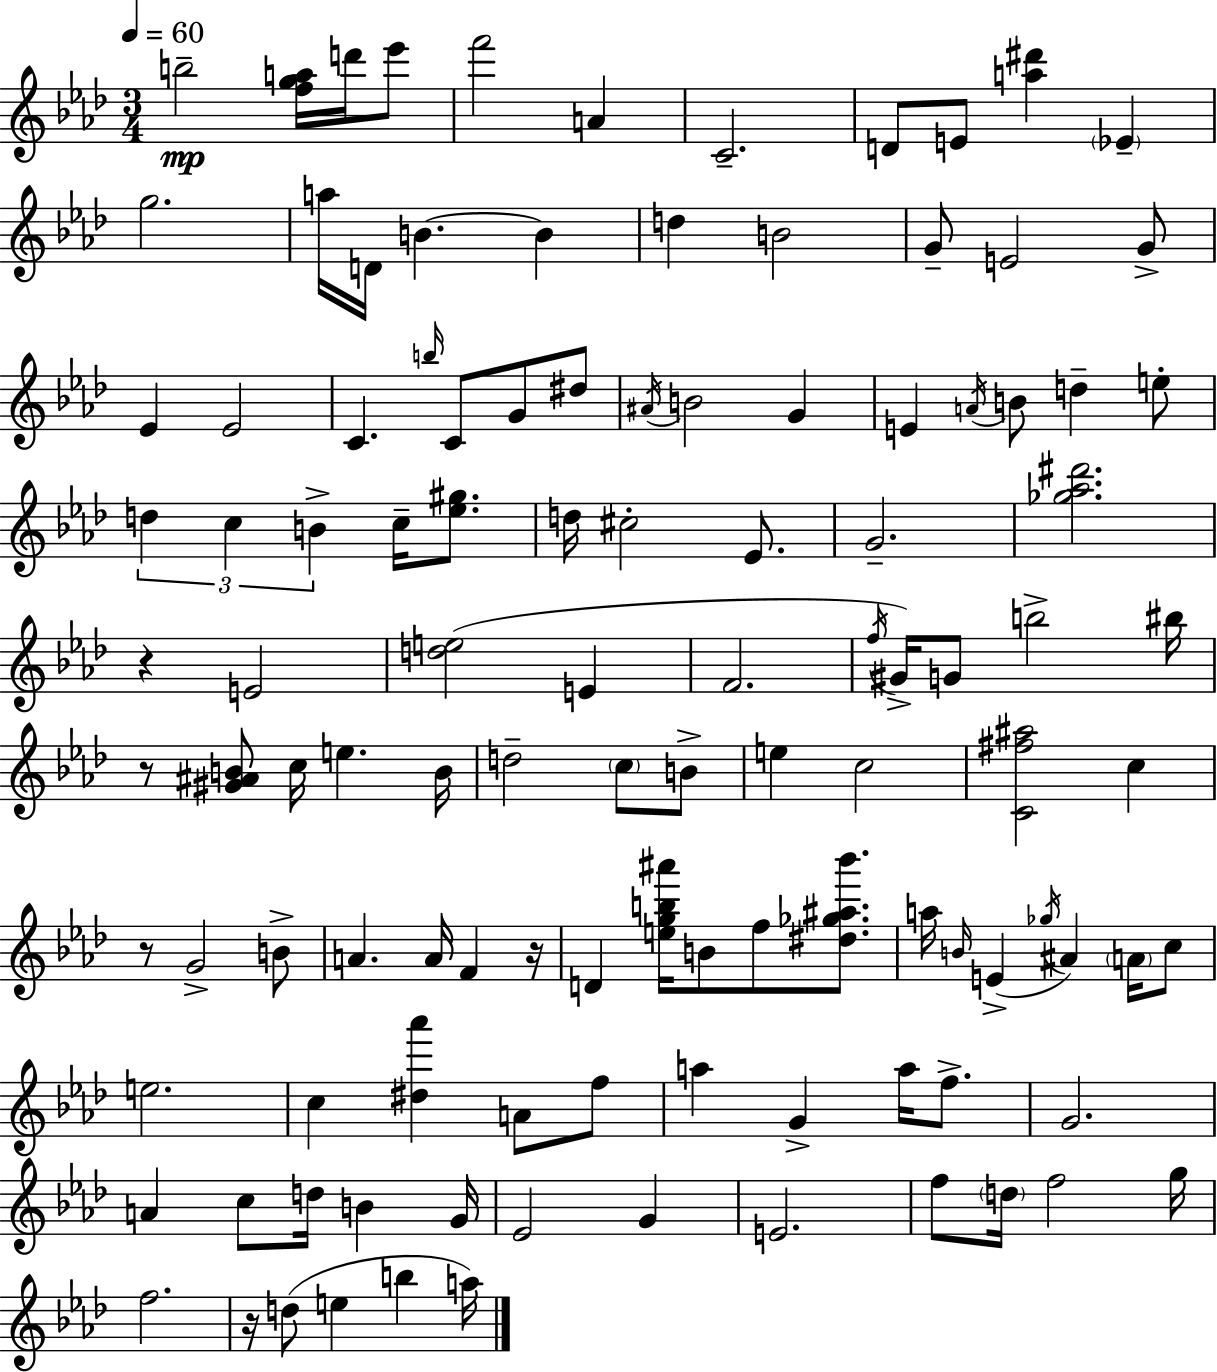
B5/h [F5,G5,A5]/s D6/s Eb6/e F6/h A4/q C4/h. D4/e E4/e [A5,D#6]/q Eb4/q G5/h. A5/s D4/s B4/q. B4/q D5/q B4/h G4/e E4/h G4/e Eb4/q Eb4/h C4/q. {B5/s} C4/e G4/e D#5/e {A#4/s} B4/h G4/q E4/q {A4/s} B4/e D5/q E5/e 3(D5/q C5/q B4/q) C5/s [Eb5,G#5]/e. D5/s C#5/h Eb4/e. G4/h. [Gb5,Ab5,D#6]/h. R/q E4/h [D5,E5]/h E4/q F4/h. {F5/s} G#4/s G4/e B5/h B#5/s R/e [G#4,A#4,B4]/e C5/s E5/q. B4/s D5/h C5/e B4/e E5/q C5/h [C4,F#5,A#5]/h C5/q R/e G4/h B4/e A4/q. A4/s F4/q R/s D4/q [E5,G5,B5,A#6]/s B4/e F5/e [D#5,Gb5,A#5,Bb6]/e. A5/s {B4/s} E4/q {Gb5/s} A#4/q A4/s C5/e E5/h. C5/q [D#5,Ab6]/q A4/e F5/e A5/q G4/q A5/s F5/e. G4/h. A4/q C5/e D5/s B4/q G4/s Eb4/h G4/q E4/h. F5/e D5/s F5/h G5/s F5/h. R/s D5/e E5/q B5/q A5/s